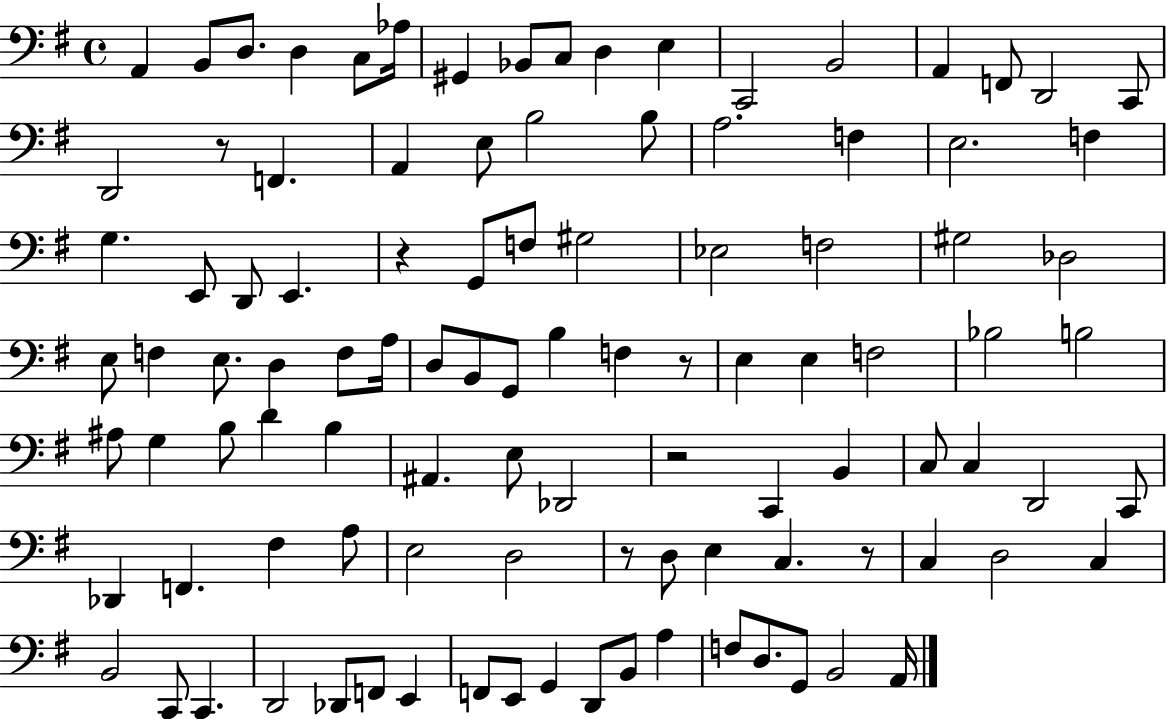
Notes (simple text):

A2/q B2/e D3/e. D3/q C3/e Ab3/s G#2/q Bb2/e C3/e D3/q E3/q C2/h B2/h A2/q F2/e D2/h C2/e D2/h R/e F2/q. A2/q E3/e B3/h B3/e A3/h. F3/q E3/h. F3/q G3/q. E2/e D2/e E2/q. R/q G2/e F3/e G#3/h Eb3/h F3/h G#3/h Db3/h E3/e F3/q E3/e. D3/q F3/e A3/s D3/e B2/e G2/e B3/q F3/q R/e E3/q E3/q F3/h Bb3/h B3/h A#3/e G3/q B3/e D4/q B3/q A#2/q. E3/e Db2/h R/h C2/q B2/q C3/e C3/q D2/h C2/e Db2/q F2/q. F#3/q A3/e E3/h D3/h R/e D3/e E3/q C3/q. R/e C3/q D3/h C3/q B2/h C2/e C2/q. D2/h Db2/e F2/e E2/q F2/e E2/e G2/q D2/e B2/e A3/q F3/e D3/e. G2/e B2/h A2/s